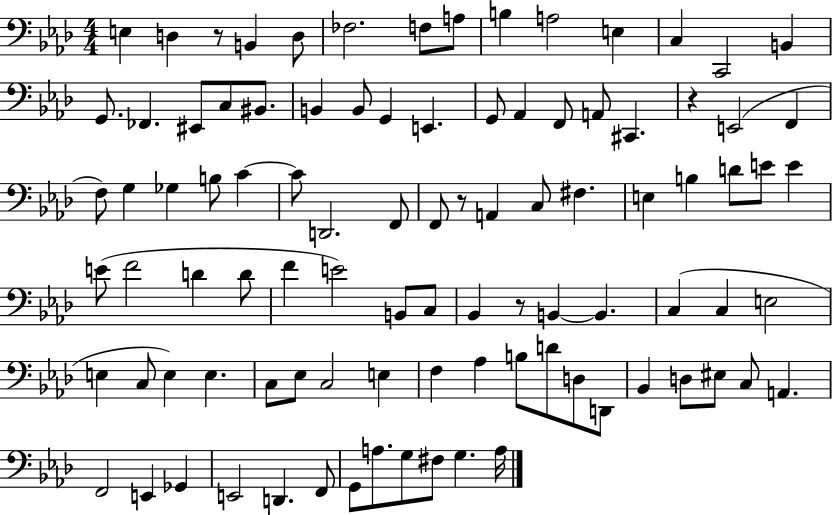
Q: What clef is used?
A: bass